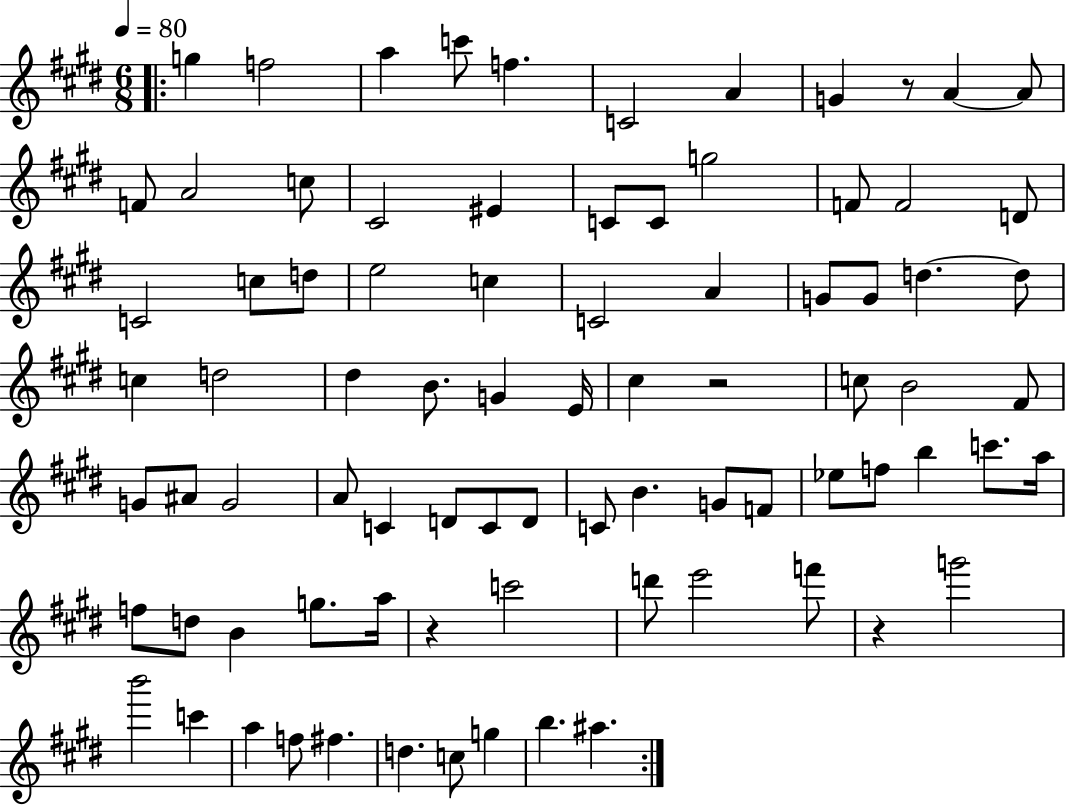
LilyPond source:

{
  \clef treble
  \numericTimeSignature
  \time 6/8
  \key e \major
  \tempo 4 = 80
  \repeat volta 2 { \bar ".|:" g''4 f''2 | a''4 c'''8 f''4. | c'2 a'4 | g'4 r8 a'4~ a'8 | \break f'8 a'2 c''8 | cis'2 eis'4 | c'8 c'8 g''2 | f'8 f'2 d'8 | \break c'2 c''8 d''8 | e''2 c''4 | c'2 a'4 | g'8 g'8 d''4.~ d''8 | \break c''4 d''2 | dis''4 b'8. g'4 e'16 | cis''4 r2 | c''8 b'2 fis'8 | \break g'8 ais'8 g'2 | a'8 c'4 d'8 c'8 d'8 | c'8 b'4. g'8 f'8 | ees''8 f''8 b''4 c'''8. a''16 | \break f''8 d''8 b'4 g''8. a''16 | r4 c'''2 | d'''8 e'''2 f'''8 | r4 g'''2 | \break b'''2 c'''4 | a''4 f''8 fis''4. | d''4. c''8 g''4 | b''4. ais''4. | \break }
}